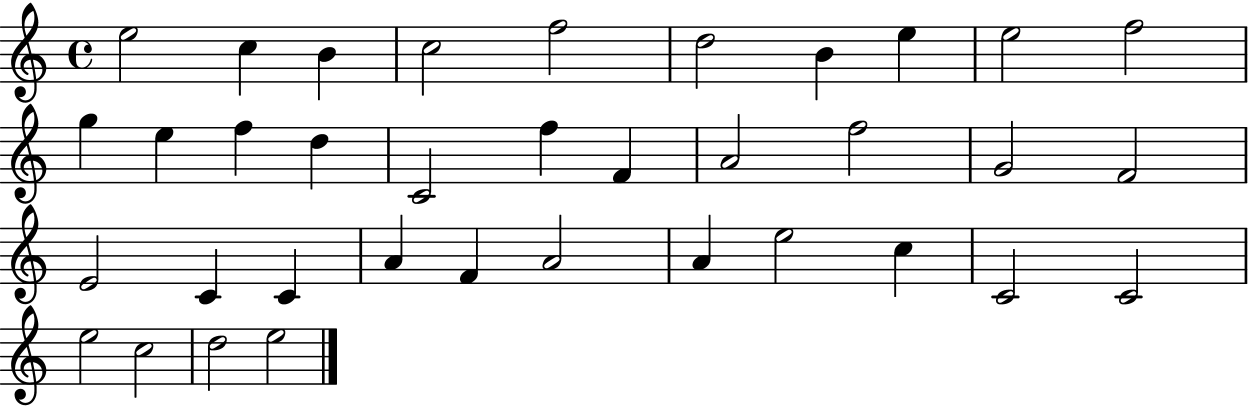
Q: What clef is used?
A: treble